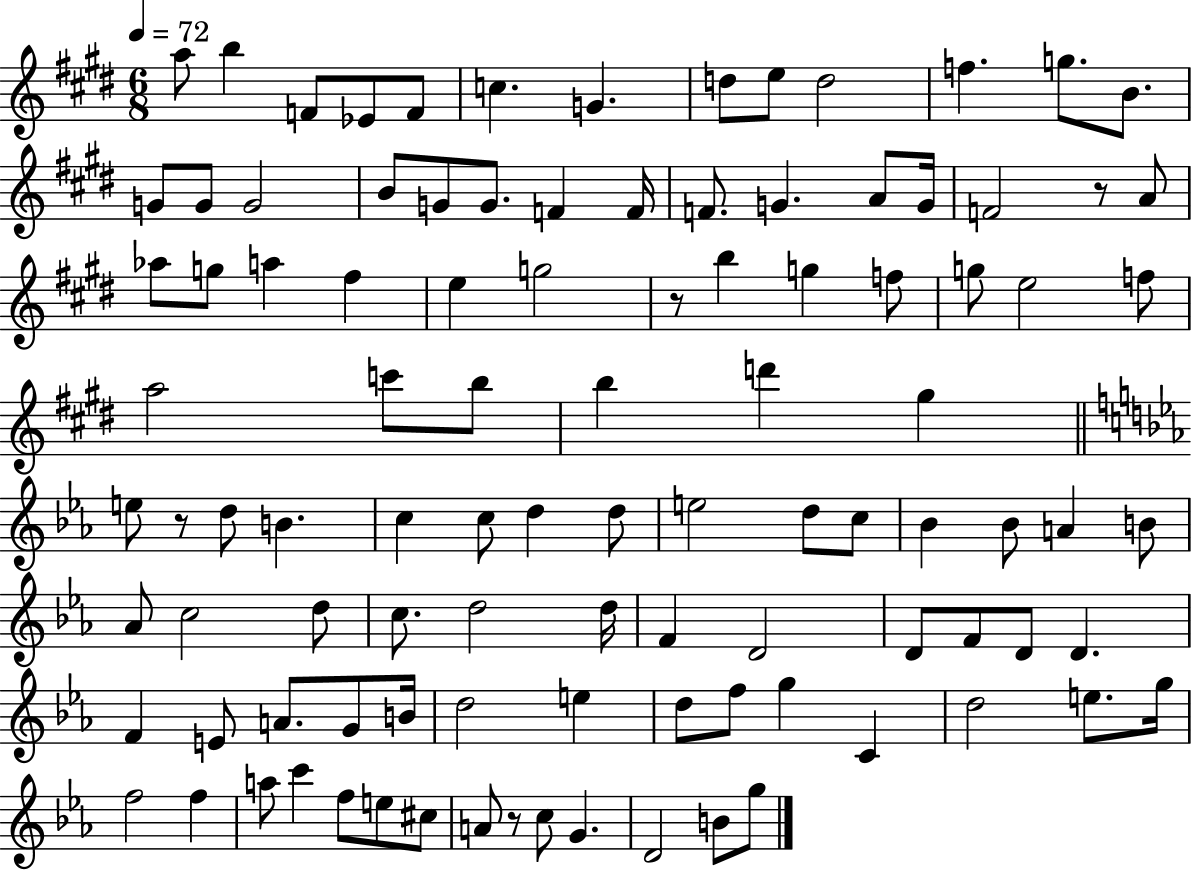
A5/e B5/q F4/e Eb4/e F4/e C5/q. G4/q. D5/e E5/e D5/h F5/q. G5/e. B4/e. G4/e G4/e G4/h B4/e G4/e G4/e. F4/q F4/s F4/e. G4/q. A4/e G4/s F4/h R/e A4/e Ab5/e G5/e A5/q F#5/q E5/q G5/h R/e B5/q G5/q F5/e G5/e E5/h F5/e A5/h C6/e B5/e B5/q D6/q G#5/q E5/e R/e D5/e B4/q. C5/q C5/e D5/q D5/e E5/h D5/e C5/e Bb4/q Bb4/e A4/q B4/e Ab4/e C5/h D5/e C5/e. D5/h D5/s F4/q D4/h D4/e F4/e D4/e D4/q. F4/q E4/e A4/e. G4/e B4/s D5/h E5/q D5/e F5/e G5/q C4/q D5/h E5/e. G5/s F5/h F5/q A5/e C6/q F5/e E5/e C#5/e A4/e R/e C5/e G4/q. D4/h B4/e G5/e